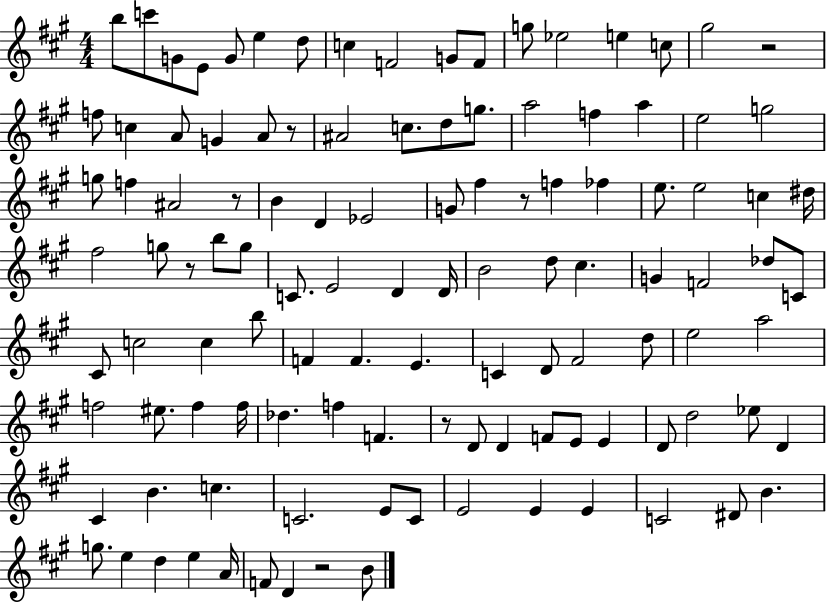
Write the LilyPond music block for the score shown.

{
  \clef treble
  \numericTimeSignature
  \time 4/4
  \key a \major
  b''8 c'''8 g'8 e'8 g'8 e''4 d''8 | c''4 f'2 g'8 f'8 | g''8 ees''2 e''4 c''8 | gis''2 r2 | \break f''8 c''4 a'8 g'4 a'8 r8 | ais'2 c''8. d''8 g''8. | a''2 f''4 a''4 | e''2 g''2 | \break g''8 f''4 ais'2 r8 | b'4 d'4 ees'2 | g'8 fis''4 r8 f''4 fes''4 | e''8. e''2 c''4 dis''16 | \break fis''2 g''8 r8 b''8 g''8 | c'8. e'2 d'4 d'16 | b'2 d''8 cis''4. | g'4 f'2 des''8 c'8 | \break cis'8 c''2 c''4 b''8 | f'4 f'4. e'4. | c'4 d'8 fis'2 d''8 | e''2 a''2 | \break f''2 eis''8. f''4 f''16 | des''4. f''4 f'4. | r8 d'8 d'4 f'8 e'8 e'4 | d'8 d''2 ees''8 d'4 | \break cis'4 b'4. c''4. | c'2. e'8 c'8 | e'2 e'4 e'4 | c'2 dis'8 b'4. | \break g''8. e''4 d''4 e''4 a'16 | f'8 d'4 r2 b'8 | \bar "|."
}